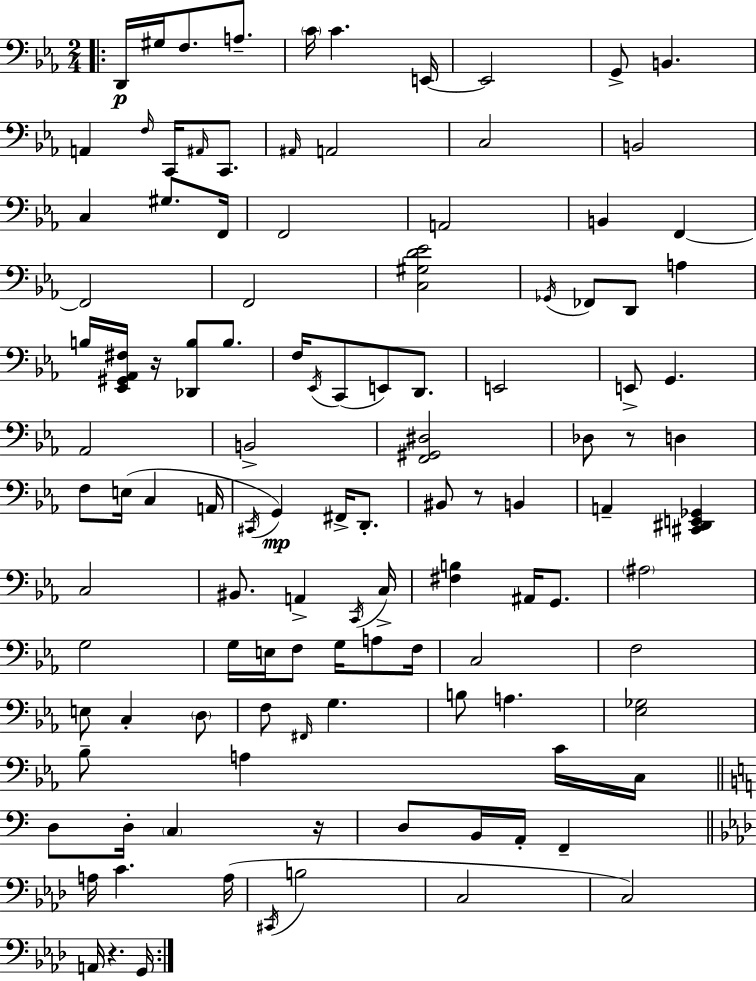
D2/s G#3/s F3/e. A3/e. C4/s C4/q. E2/s E2/h G2/e B2/q. A2/q {F3/s} C2/s {A#2/s} C2/e. {A#2/s} A2/h C3/h B2/h C3/q G#3/e. F2/s F2/h A2/h B2/q F2/q F2/h F2/h [C3,G#3,D4,Eb4]/h {Gb2/s} Fb2/e D2/e A3/q B3/s [Eb2,G#2,Ab2,F#3]/s R/s [Db2,B3]/e B3/e. F3/s {Eb2/s} C2/e E2/e D2/e. E2/h E2/e G2/q. Ab2/h B2/h [F2,G#2,D#3]/h Db3/e R/e D3/q F3/e E3/s C3/q A2/s {C#2/s} G2/q F#2/s D2/e. B#2/e R/e B2/q A2/q [C#2,D#2,E2,Gb2]/q C3/h B#2/e. A2/q {C2/s} C3/s [F#3,B3]/q A#2/s G2/e. A#3/h G3/h G3/s E3/s F3/e G3/s A3/e F3/s C3/h F3/h E3/e C3/q D3/e F3/e {F#2/s} G3/q. B3/e A3/q. [Eb3,Gb3]/h Bb3/e A3/q C4/s C3/s D3/e D3/s C3/q R/s D3/e B2/s A2/s F2/q A3/s C4/q. A3/s {C#2/s} B3/h C3/h C3/h A2/s R/q. G2/s